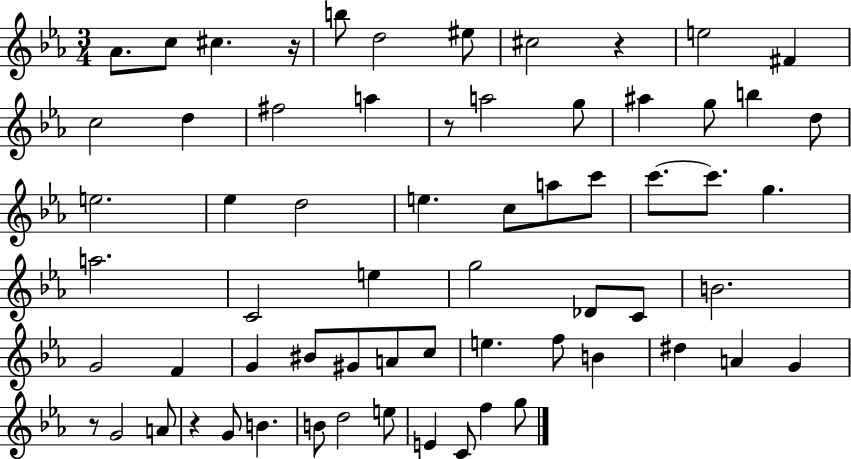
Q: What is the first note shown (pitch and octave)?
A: Ab4